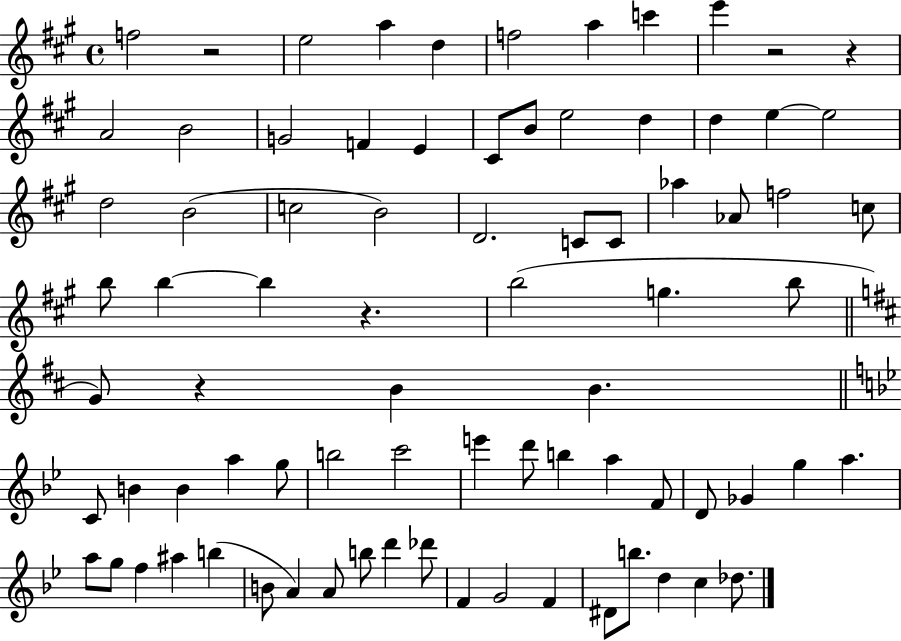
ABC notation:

X:1
T:
M:C
L:1/8
K:A
=f4 z4 | e4 a2 d2 | =f4 a2 =c'2 | e'2 z4 z2 |
A4 B4 | =G4 =F2 E2 | C B e4 d2 | d2 e2- e4 |
d4 (B4 | =c4 B4) | D6 =C =C | _a2 _A =f4 =c |
b b2- b2 z3 | (b4 =g3 b ||
K:D
G) z2 B2 B3 ||
K:Bb
C =B2 =B2 a2 g | =b4 c'4 | =e'2 d' =b2 a2 F | D _G2 =g2 a3 |
a g f2 ^a2 (=b2 | =B A2) A =b d'2 _d' | F2 G4 F2 | ^D =b3/2 =d2 c2 _d3/2 |]